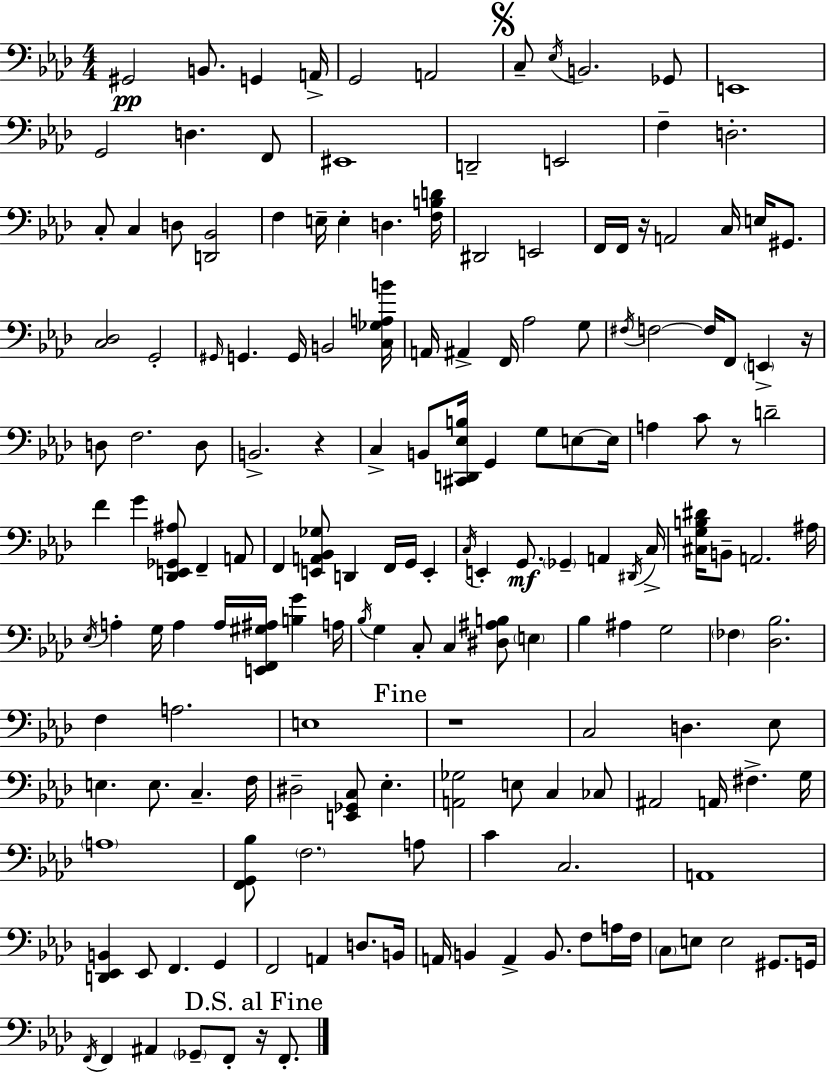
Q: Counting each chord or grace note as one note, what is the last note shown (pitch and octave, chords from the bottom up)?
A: F2